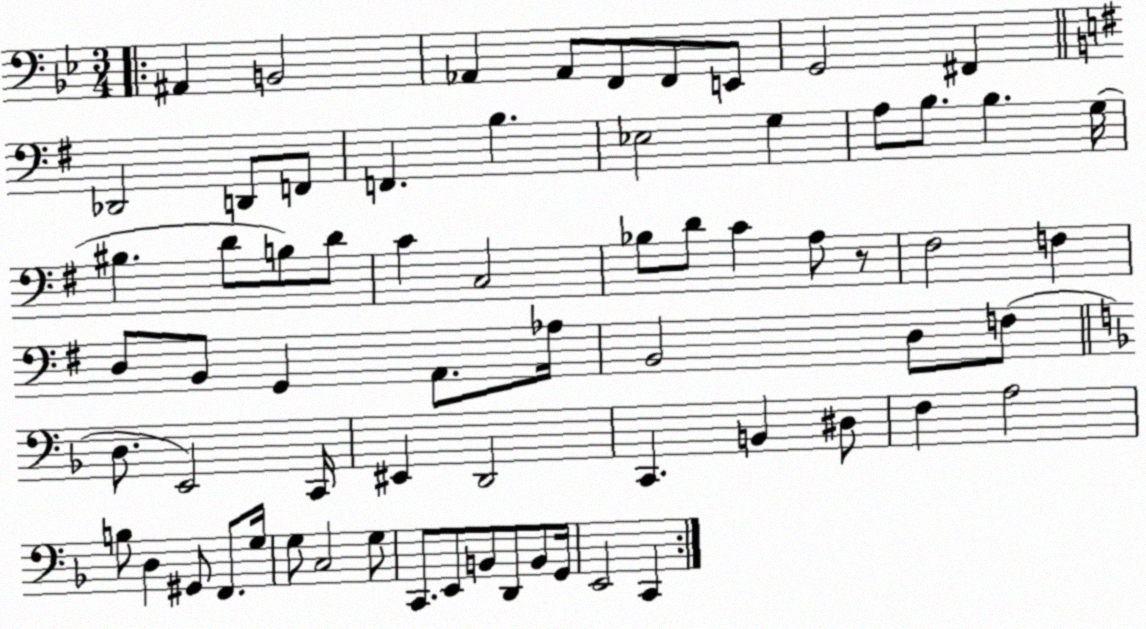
X:1
T:
M:3/4
L:1/8
K:Bb clef=bass
|: ^A,,2 =B,,4 | _A,,2 _A,, F,, F,, =E,, | G,,4 ^F,,2 ||
K:Em clef=bass
_D,,4 =D,, =F,, | =F,,3 B,3 | _E,4 G,2 | A, B,3/2 B,3 (G,/2 |
^B,3 D =B,) D | C2 C,4 | _B, D C2 A, z | F,4 =F,2 |
D, B,, G,,2 A,,3/2 _A,/2 | B,,4 D, (=F, ||
K:Dm clef=bass
D,3/2 E,,4) C,,/2 | ^E,,2 D,,4 | C,,3 =B,,2 ^D, | F,2 A,4 |
=B, D,2 ^G,, F,,3/2 =G,/2 | G, C,4 G, | C,,3/2 E,, =B,, D,, =B,, G,,/2 | E,,4 C,,2 :|